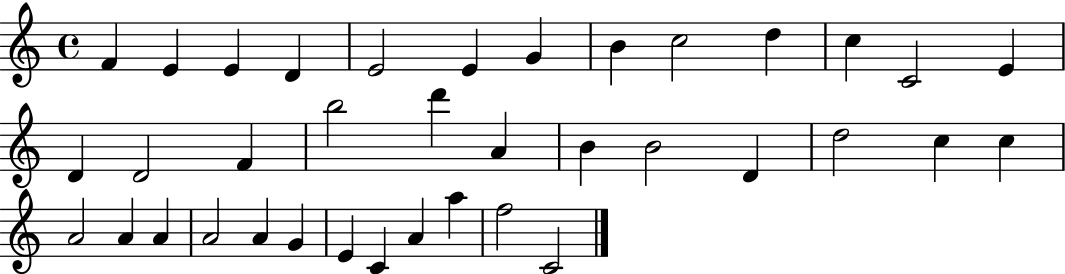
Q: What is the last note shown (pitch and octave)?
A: C4